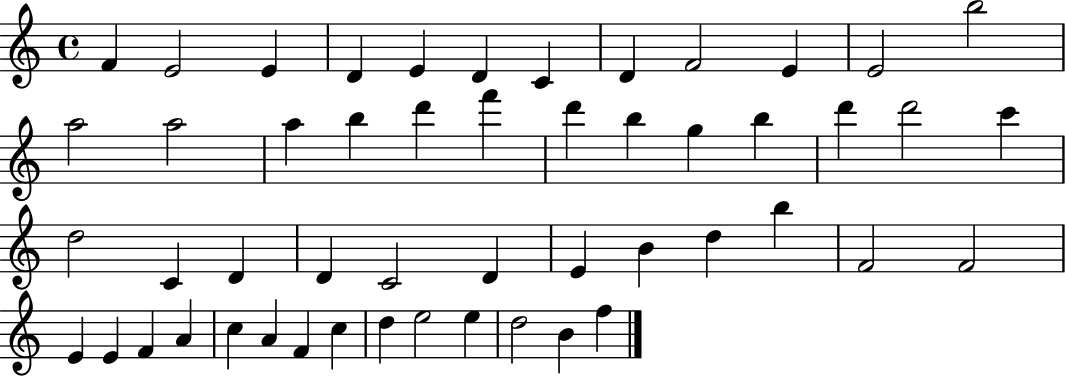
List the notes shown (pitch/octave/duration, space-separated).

F4/q E4/h E4/q D4/q E4/q D4/q C4/q D4/q F4/h E4/q E4/h B5/h A5/h A5/h A5/q B5/q D6/q F6/q D6/q B5/q G5/q B5/q D6/q D6/h C6/q D5/h C4/q D4/q D4/q C4/h D4/q E4/q B4/q D5/q B5/q F4/h F4/h E4/q E4/q F4/q A4/q C5/q A4/q F4/q C5/q D5/q E5/h E5/q D5/h B4/q F5/q